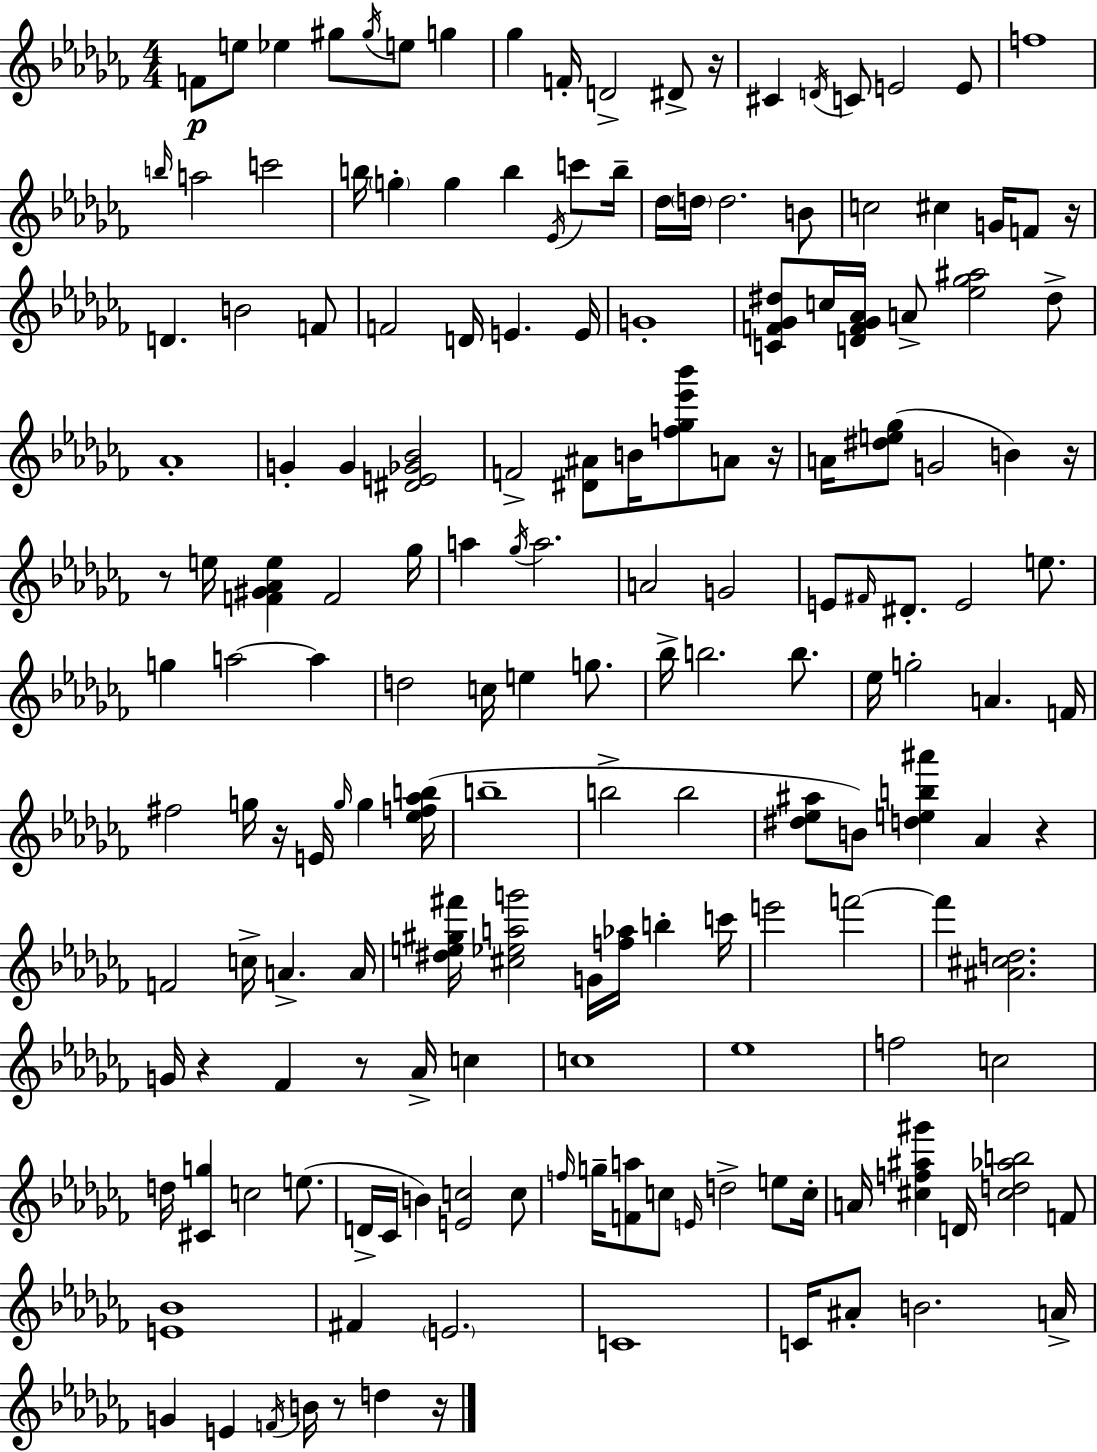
X:1
T:
M:4/4
L:1/8
K:Abm
!p!=F =e _e2 ^g {/^g/2} =e =g2 | g2 .=F/2 !accent!=D4 !accent!^D z/2 | ^C2 {/=D/2} =C =E4 =E | =f8 |
{=b/2} =a4 =c'4 | =b/2 .=g2 =g2 =b2 {/E/2} =c' !tenuto!=b/2 | d/2 =d/2 =d6 =B | =c4 ^c2 =G/2 =F z/2 |
=D3 =B4 =F | =F4 =D/2 =E3 =E/2 | .=G8 | [=C=FG^d] =c/2 [=D=FGA]/2 !accent!=A [eg^a]4 !accent!^d |
.A8 | .=G2 =G2 [^D=E_GB]4 | !accent!=F4 [^D^A] =B/2 [=fge'_b'] =A z/2 | =A/2 ([^d=eg] =G4 =B2) z/2 |
z =e/2 [=F^GA=e]2 =F4 _g/2 | =a2 {/g/2} =a6 | =A4 =G4 | =E {^F/2} .^D3/2 =E4 =e3/2 |
=g2 =a4- =a2 | =d4 =c/2 =e2 =g3/2 | !accent!b/2 =b6 =b3/2 | e/2 .=g4 =A3 =F/2 |
^f4 =g/2 z/2 =E/2 {=g/2} =g2 ([_e=fa=b]/2 | !tenuto!=b8 | !accent!=b4 =b4 | [^de^a] =B) [=d=e=b^a']2 _A2 z2 |
=F4 !accent!=c/2 !accent!=A3 =A/2 | [^d=e^g^f']/2 [^c_e=a=g']4 =G/2 [=f_a]/2 .=b2 =c'/2 | =e'4 =f'4- | =f'2 [^A^c=d]6 |
=G/2 z2 F2 z !accent!A/2 =c2 | =c8 | e8 | =f4 =c4 |
=d/2 [^C=g]2 =c4 (=e3/2 | !accent!=D/2 C/2 =B2) [=E=c]4 =c | {=f/2} !tenuto!=g/2 [=F=a] =c {=E/2} !accent!=d4 =e .=c/2 | =A/2 [^c=f^a^g']2 =D/2 [^c=d_a=b]4 =F |
[=EB]8 | ^F2 =E6 | =C8 | =C/2 .^A =B6 !accent!=A/2 |
=G2 =E2 {/=F/2} =B/2 z =d2 z/2 |]